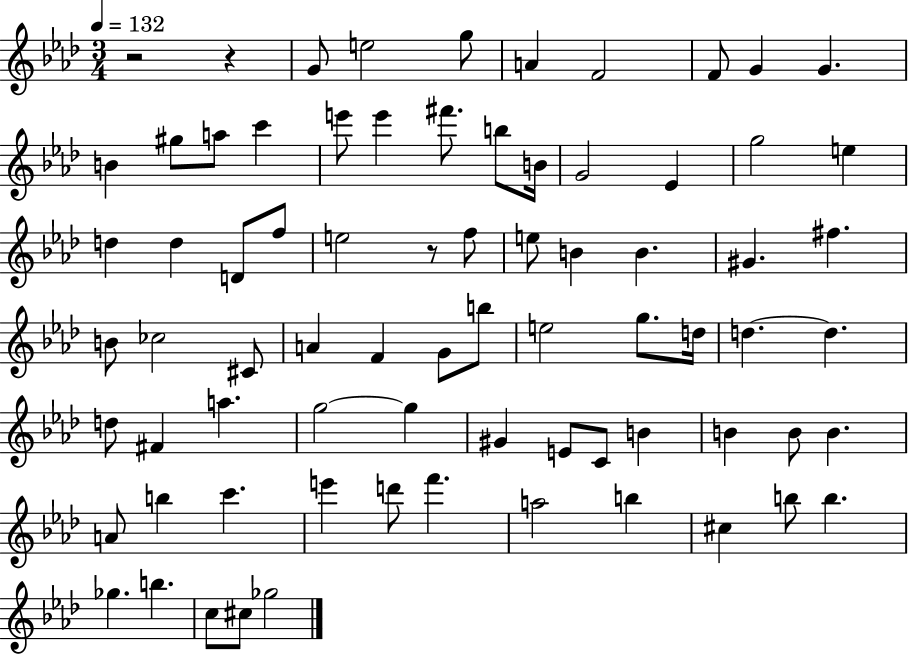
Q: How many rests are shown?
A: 3